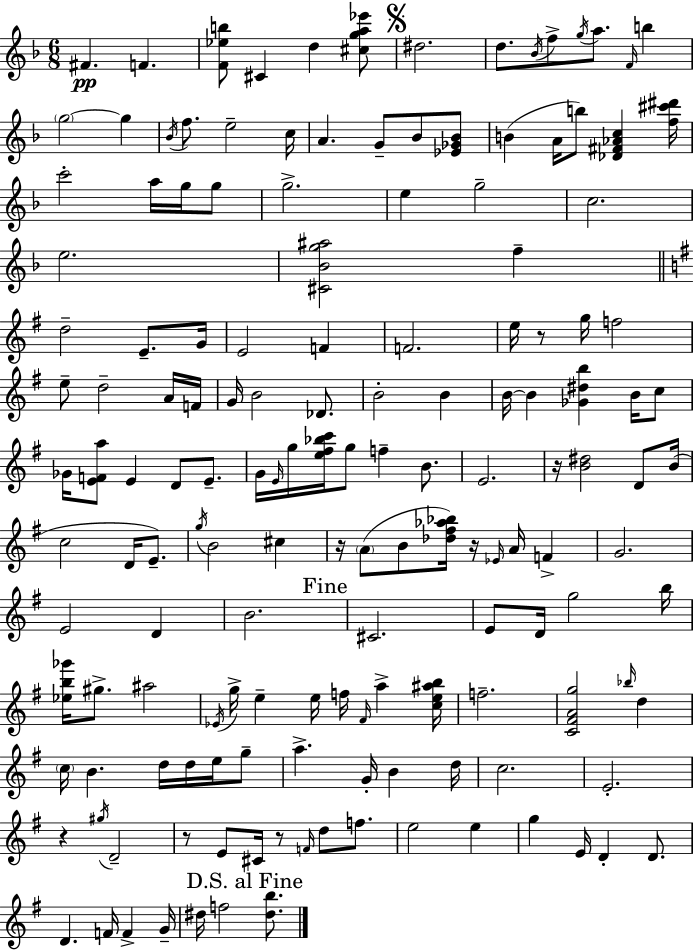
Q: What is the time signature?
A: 6/8